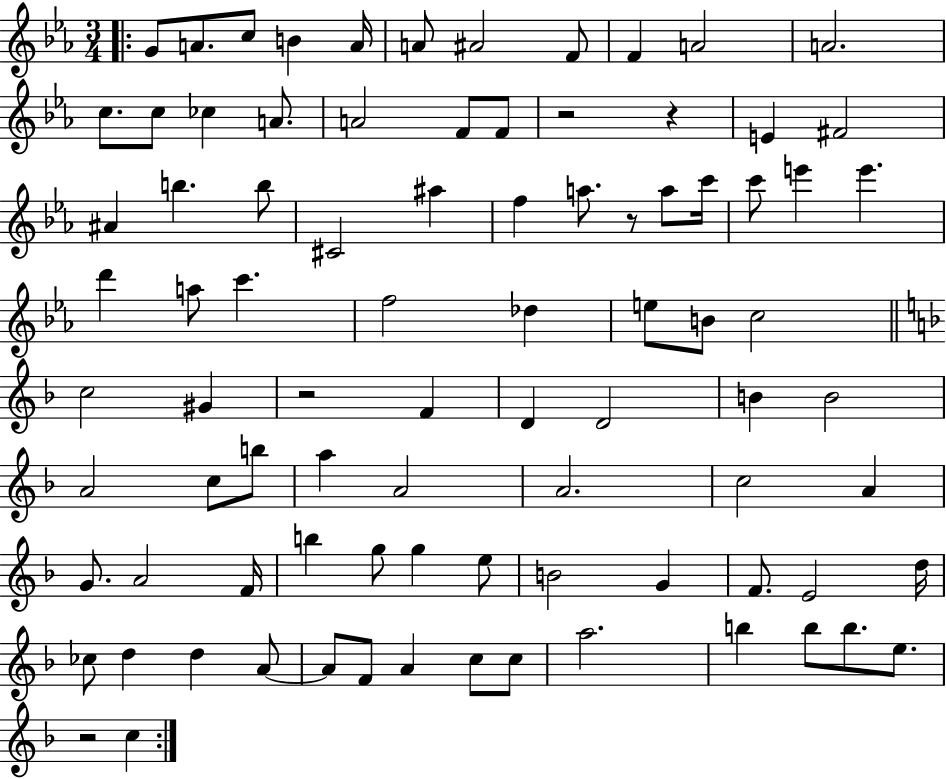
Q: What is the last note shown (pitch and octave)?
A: C5